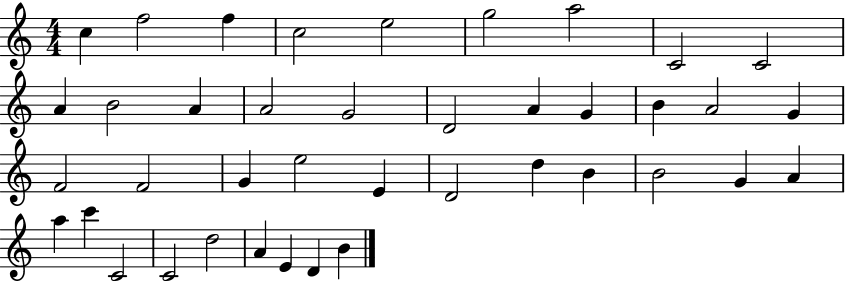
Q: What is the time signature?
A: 4/4